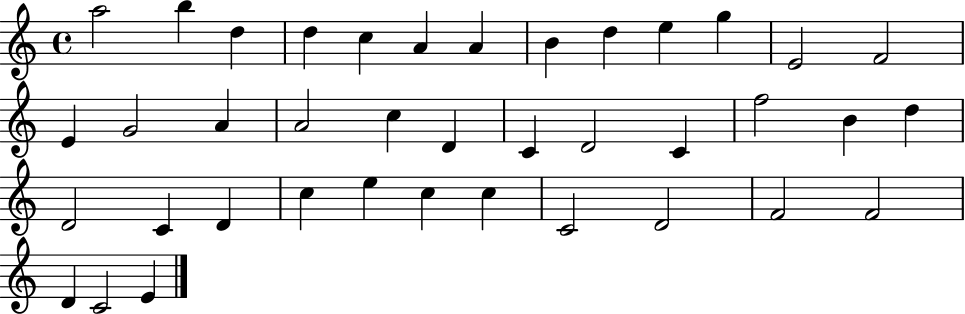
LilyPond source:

{
  \clef treble
  \time 4/4
  \defaultTimeSignature
  \key c \major
  a''2 b''4 d''4 | d''4 c''4 a'4 a'4 | b'4 d''4 e''4 g''4 | e'2 f'2 | \break e'4 g'2 a'4 | a'2 c''4 d'4 | c'4 d'2 c'4 | f''2 b'4 d''4 | \break d'2 c'4 d'4 | c''4 e''4 c''4 c''4 | c'2 d'2 | f'2 f'2 | \break d'4 c'2 e'4 | \bar "|."
}